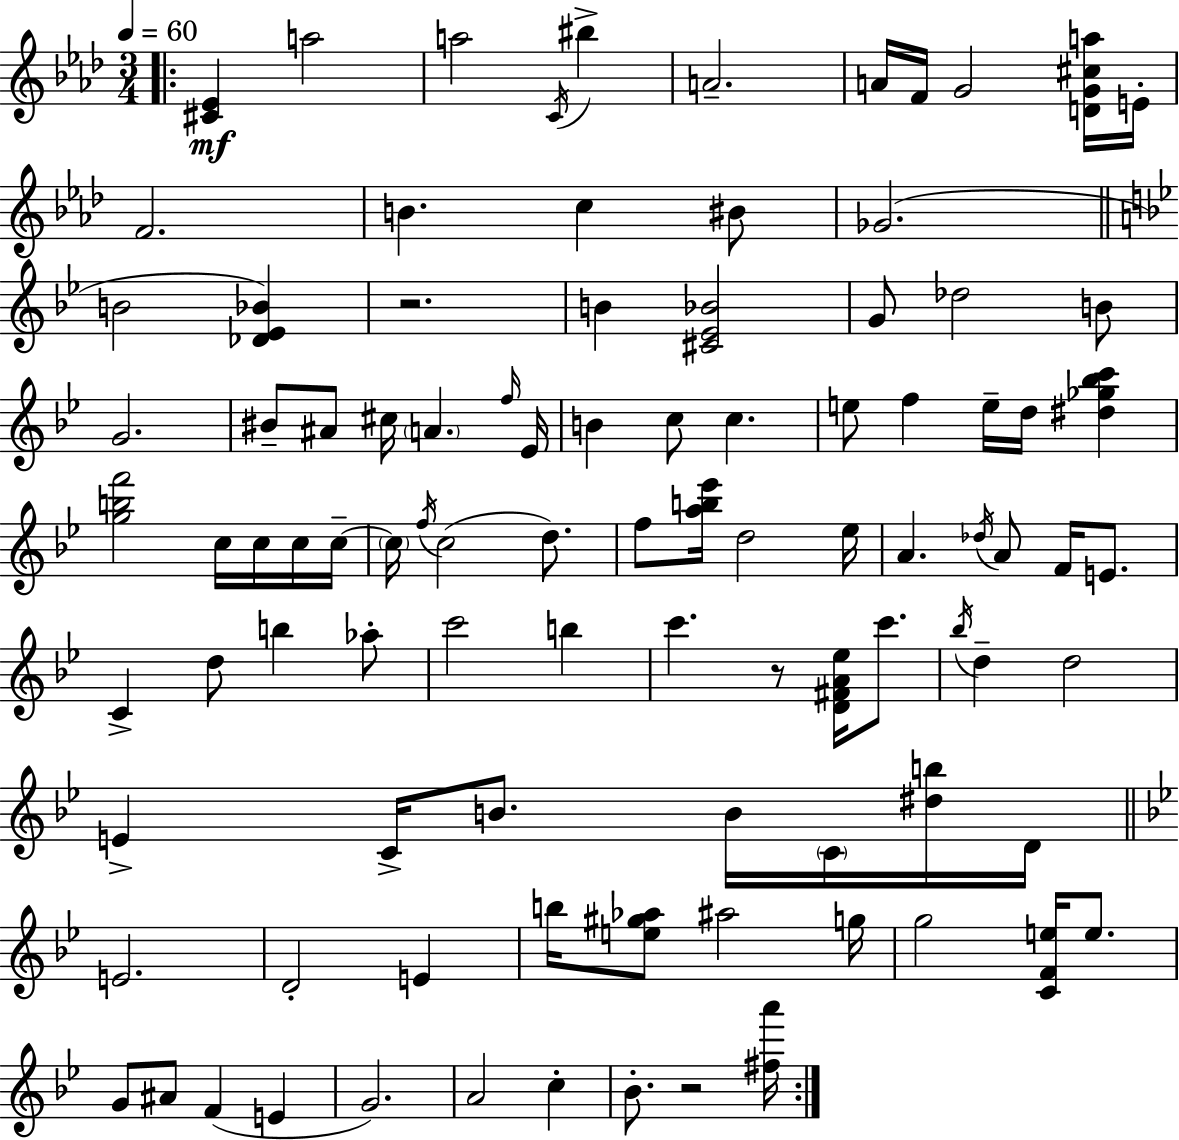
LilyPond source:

{
  \clef treble
  \numericTimeSignature
  \time 3/4
  \key aes \major
  \tempo 4 = 60
  \repeat volta 2 { \bar ".|:" <cis' ees'>4\mf a''2 | a''2 \acciaccatura { c'16 } bis''4-> | a'2.-- | a'16 f'16 g'2 <d' g' cis'' a''>16 e'16-. | \break f'2. | b'4. c''4 bis'8 | ges'2.( | \bar "||" \break \key bes \major b'2 <des' ees' bes'>4) | r2. | b'4 <cis' ees' bes'>2 | g'8 des''2 b'8 | \break g'2. | bis'8-- ais'8 cis''16 \parenthesize a'4. \grace { f''16 } ees'16 | b'4 c''8 c''4. | e''8 f''4 e''16-- d''16 <dis'' ges'' bes'' c'''>4 | \break <g'' b'' f'''>2 c''16 c''16 c''16 c''16--~ | \parenthesize c''16 \acciaccatura { f''16 }( c''2 d''8.) | f''8 <a'' b'' ees'''>16 d''2 ees''16 | a'4. \acciaccatura { des''16 } a'8 f'16 e'8. | \break c'4-> d''8 b''4 aes''8-. | c'''2 b''4 | c'''4. r8 <d' fis' a' ees''>16 c'''8. | \acciaccatura { bes''16 } d''4-- d''2 | \break e'4-> c'16-> b'8. b'16 \parenthesize c'16 <dis'' b''>16 d'16 | \bar "||" \break \key g \minor e'2. | d'2-. e'4 | b''16 <e'' gis'' aes''>8 ais''2 g''16 | g''2 <c' f' e''>16 e''8. | \break g'8 ais'8 f'4( e'4 | g'2.) | a'2 c''4-. | bes'8.-. r2 <fis'' a'''>16 | \break }
}